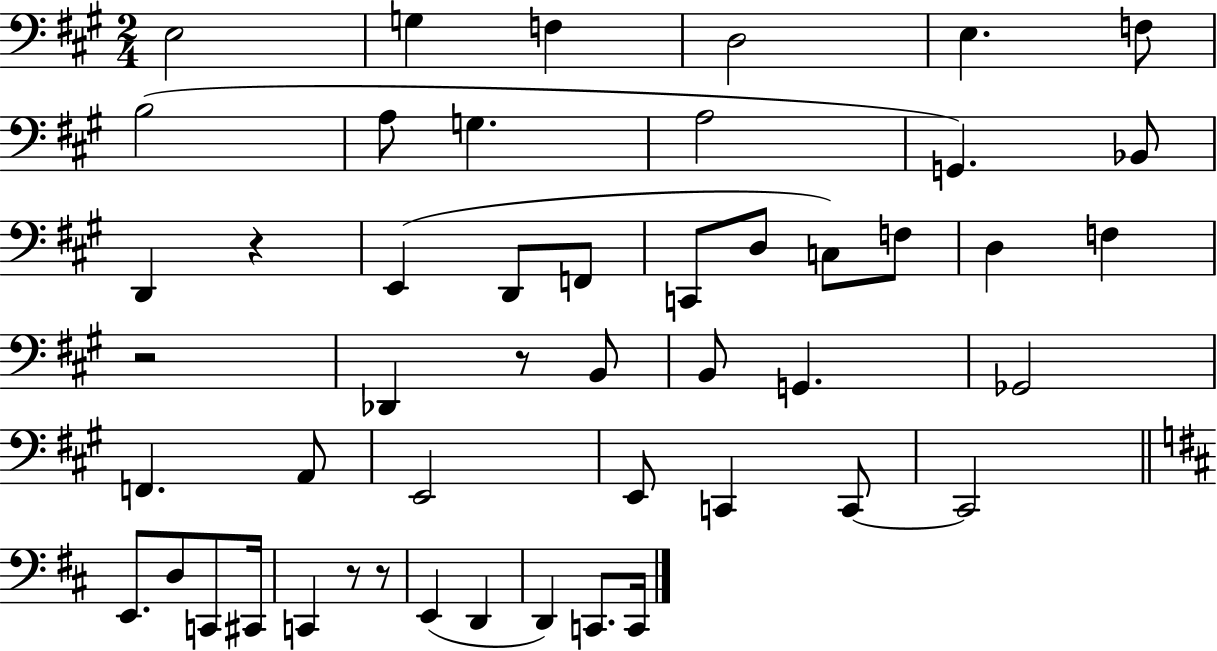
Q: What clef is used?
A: bass